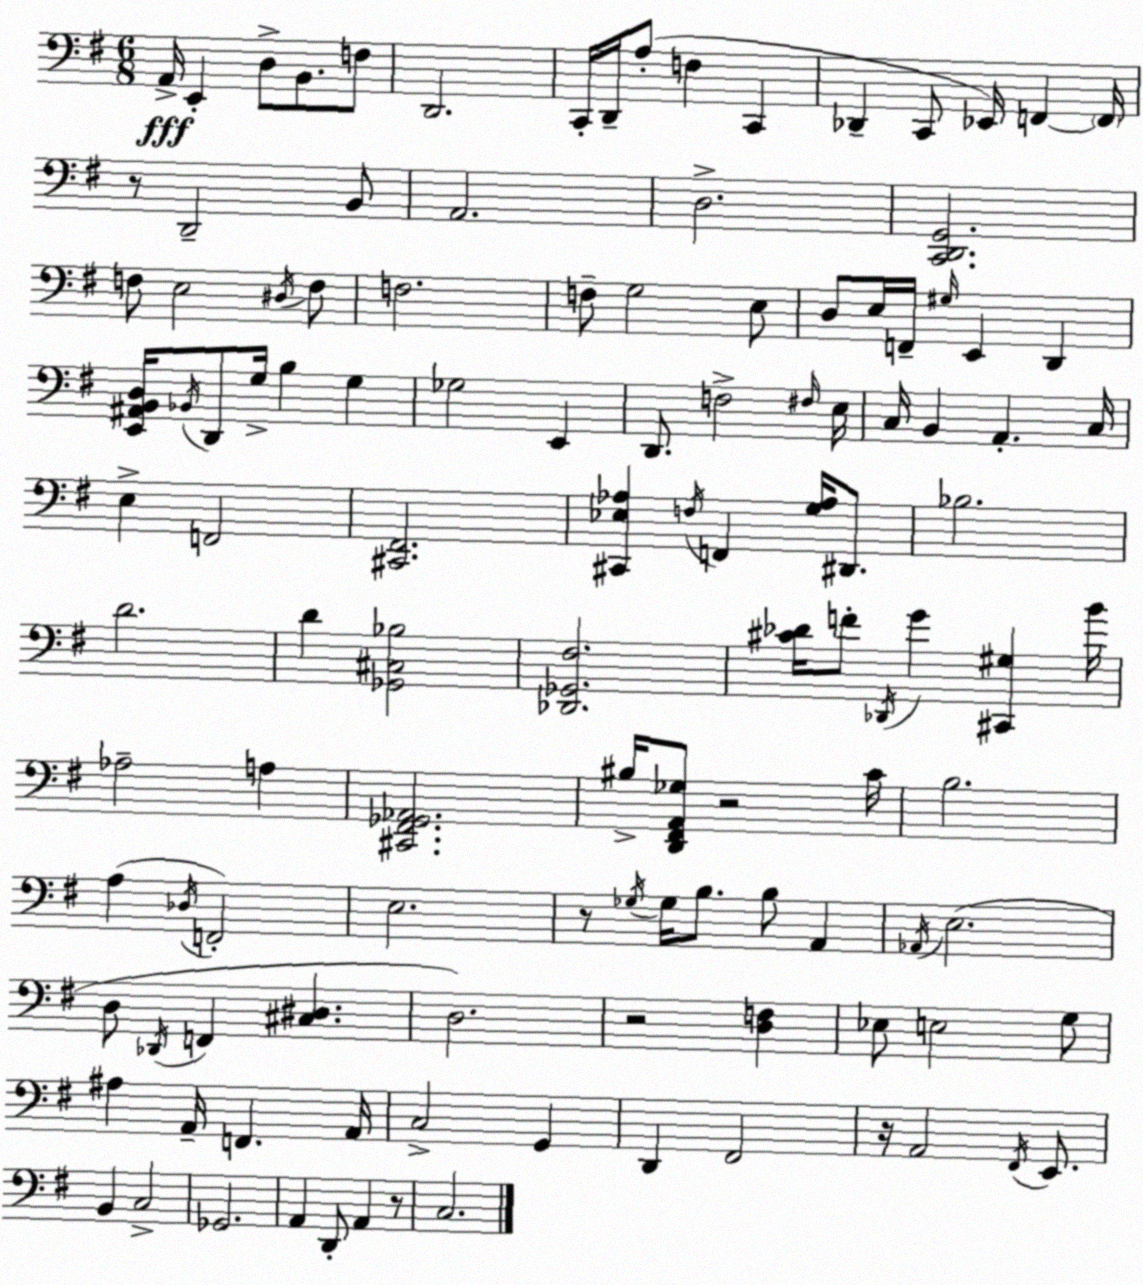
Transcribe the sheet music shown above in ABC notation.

X:1
T:
M:6/8
L:1/8
K:G clef=bass
!fff!!accent!A,,/2 .E,,2 !accent!D, B,,3/2 =F, | D,,6 | .C,,/2 !tenuto!D,,/2 (.A, =F,2 C,,2 | !tenuto!_D,,2 C,, _E,,/2) =F,,2- =F,,/2 |
z !tenuto!D,,4 B,, | A,,6 | !accent!D,6 | [C,,D,,G,,]6 |
=F, E,4 {/^D,/2} =F, | =F,6 | !tenuto!=F, G,4 E, | D, E,/2 !tenuto!=F,,/2 {^G,/2} E,,2 D,,2 |
[E,,^A,,B,,D,]/2 {/_B,,/2} D,, !accent!G,/2 =B,2 G,2 | _G,4 E,,2 | D,,3/2 !accent!=F,4 {^F,/2} E,/2 | C,/2 B,,2 .A,,3 C,/2 |
!accent!E,2 =F,,4 | [^C,,F,,]6 | [^C,,_E,_A,]2 {/=F,/2} =F,,2 [G,_A,]/2 ^D,,3/2 | _B,6 |
D6 | D2 [_G,,^C,_B,]4 | [_D,,_G,,F,]6 | [^C_D]/2 .=F {/_D,,/2} G2 [^C,,^G,]2 B/2 |
!tenuto!_A,4 =A,2 | [^C,,F,,_G,,_A,,]6 | !accent!^B,/2 [D,,F,,A,,_G,] z4 C/2 | B,6 |
(A,2 {/_D,/2} .=F,,4) | E,6 | z {/_G,/2} _G,/2 B,3/2 B, A,,2 | {/_A,,/2} (E,6 |
D, {/_D,,/2} =F,,2 [^C,^D,]3 | D,6) | z4 [D,=F,]2 | _E, =E,4 G, |
^A,2 !tenuto!=A,,/2 =F,,3 =A,,/2 | !accent!C,4 G,,2 | D,,2 F,,4 | z/2 A,,4 {/F,,/2} E,,3/2 |
B,,2 !accent!C,4 | _G,,6 | A,,2 .D,, A,,2 z | C,6 |]